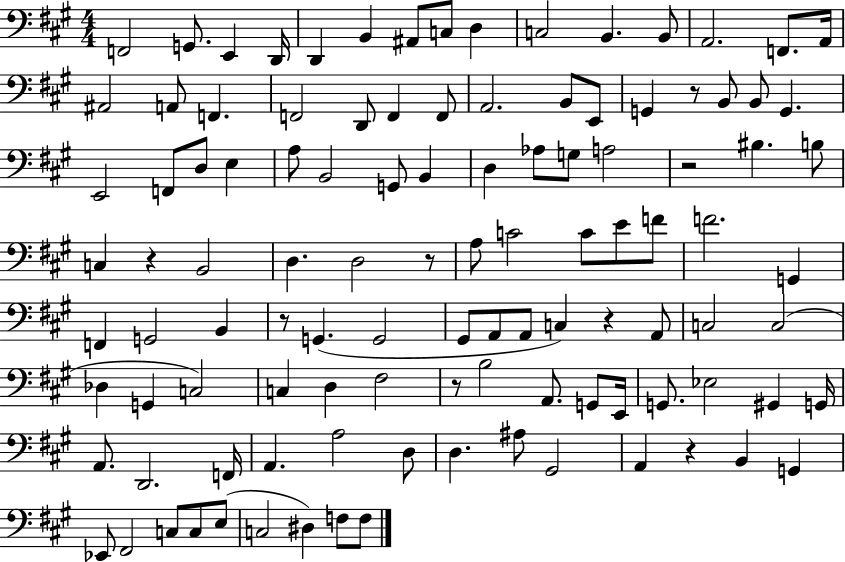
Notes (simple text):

F2/h G2/e. E2/q D2/s D2/q B2/q A#2/e C3/e D3/q C3/h B2/q. B2/e A2/h. F2/e. A2/s A#2/h A2/e F2/q. F2/h D2/e F2/q F2/e A2/h. B2/e E2/e G2/q R/e B2/e B2/e G2/q. E2/h F2/e D3/e E3/q A3/e B2/h G2/e B2/q D3/q Ab3/e G3/e A3/h R/h B#3/q. B3/e C3/q R/q B2/h D3/q. D3/h R/e A3/e C4/h C4/e E4/e F4/e F4/h. G2/q F2/q G2/h B2/q R/e G2/q. G2/h G#2/e A2/e A2/e C3/q R/q A2/e C3/h C3/h Db3/q G2/q C3/h C3/q D3/q F#3/h R/e B3/h A2/e. G2/e E2/s G2/e. Eb3/h G#2/q G2/s A2/e. D2/h. F2/s A2/q. A3/h D3/e D3/q. A#3/e G#2/h A2/q R/q B2/q G2/q Eb2/e F#2/h C3/e C3/e E3/e C3/h D#3/q F3/e F3/e